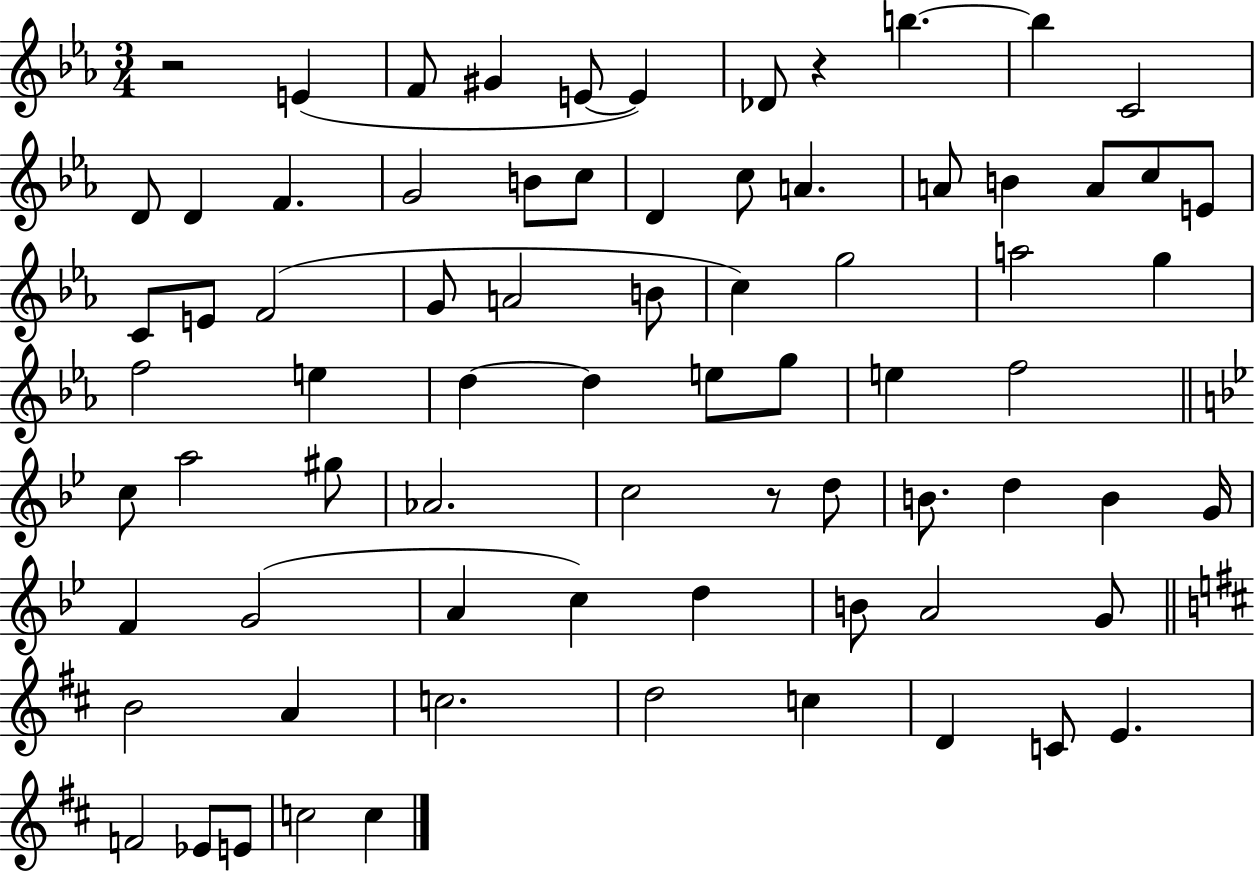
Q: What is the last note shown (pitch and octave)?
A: C5